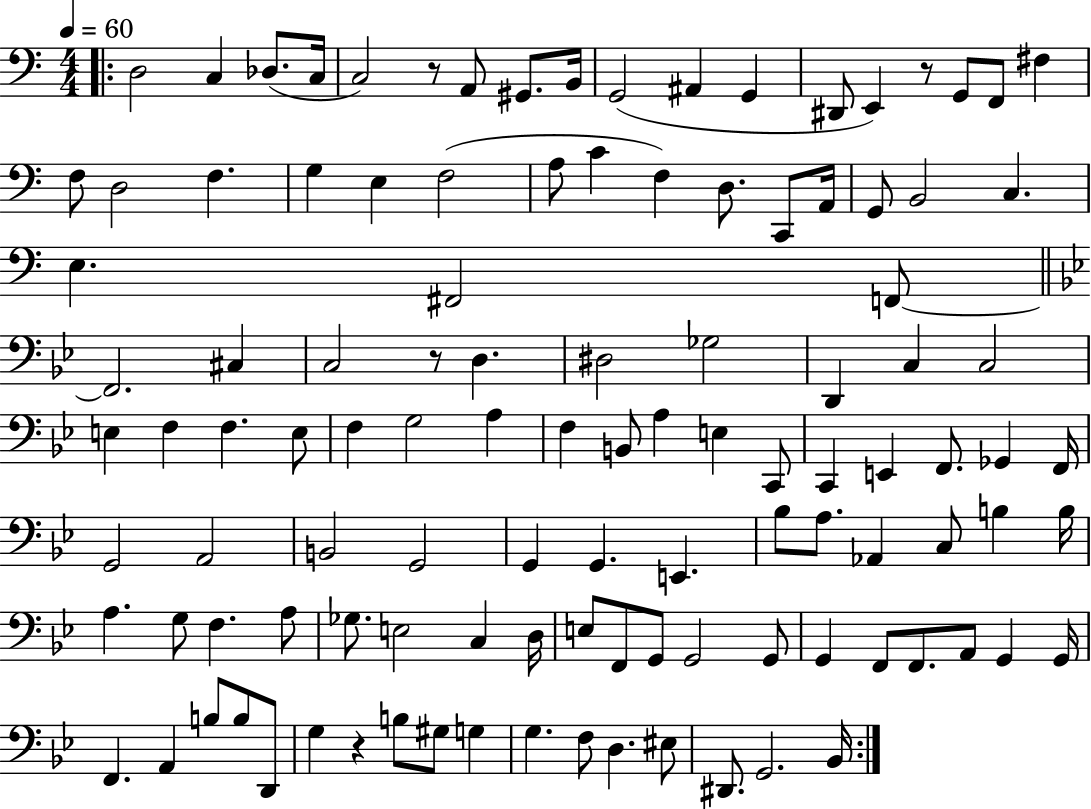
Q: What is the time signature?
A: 4/4